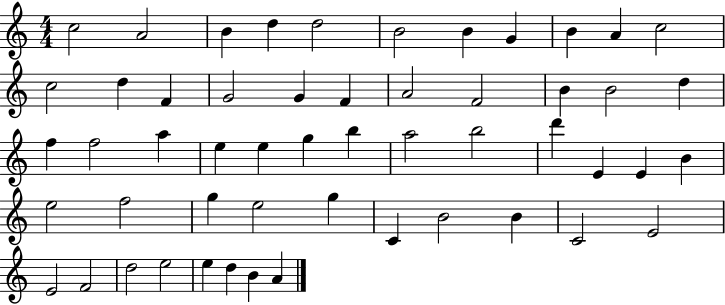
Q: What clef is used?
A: treble